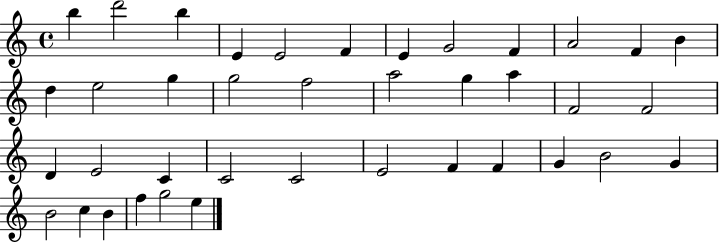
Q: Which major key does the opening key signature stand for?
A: C major